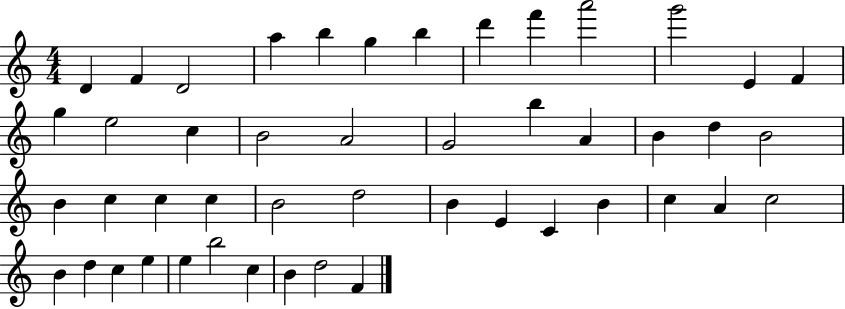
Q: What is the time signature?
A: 4/4